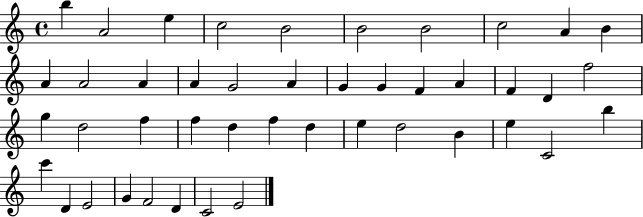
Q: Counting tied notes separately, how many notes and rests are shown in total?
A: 44